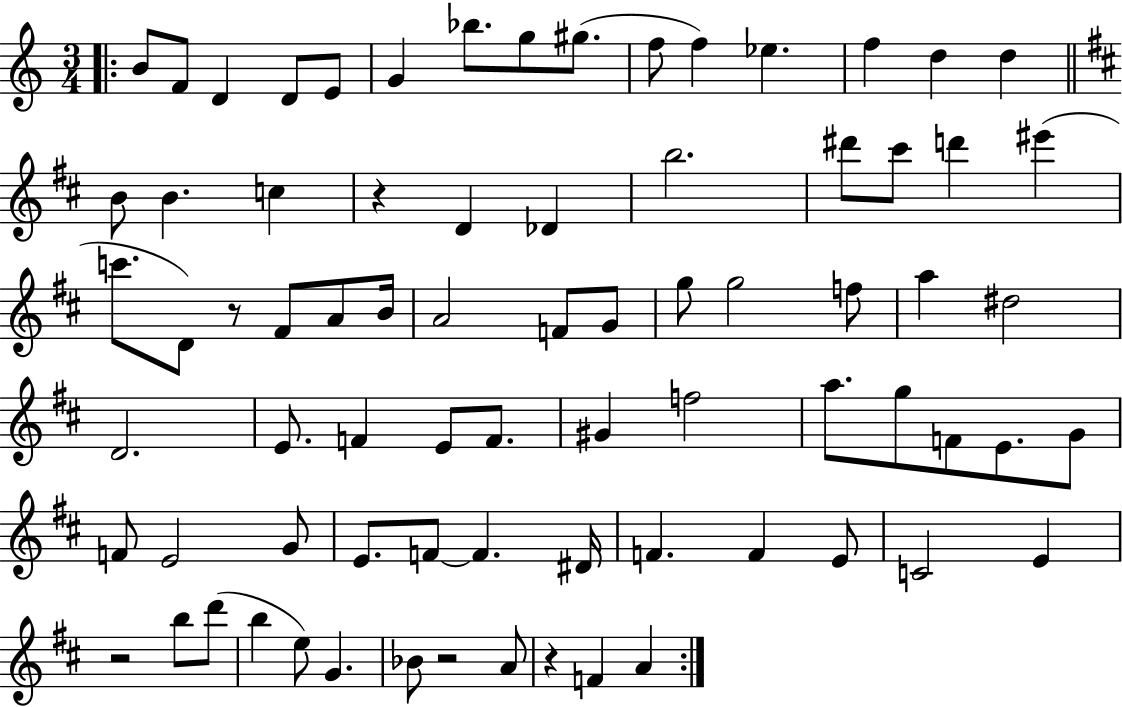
{
  \clef treble
  \numericTimeSignature
  \time 3/4
  \key c \major
  \repeat volta 2 { \bar ".|:" b'8 f'8 d'4 d'8 e'8 | g'4 bes''8. g''8 gis''8.( | f''8 f''4) ees''4. | f''4 d''4 d''4 | \break \bar "||" \break \key b \minor b'8 b'4. c''4 | r4 d'4 des'4 | b''2. | dis'''8 cis'''8 d'''4 eis'''4( | \break c'''8. d'8) r8 fis'8 a'8 b'16 | a'2 f'8 g'8 | g''8 g''2 f''8 | a''4 dis''2 | \break d'2. | e'8. f'4 e'8 f'8. | gis'4 f''2 | a''8. g''8 f'8 e'8. g'8 | \break f'8 e'2 g'8 | e'8. f'8~ f'4. dis'16 | f'4. f'4 e'8 | c'2 e'4 | \break r2 b''8 d'''8( | b''4 e''8) g'4. | bes'8 r2 a'8 | r4 f'4 a'4 | \break }
}